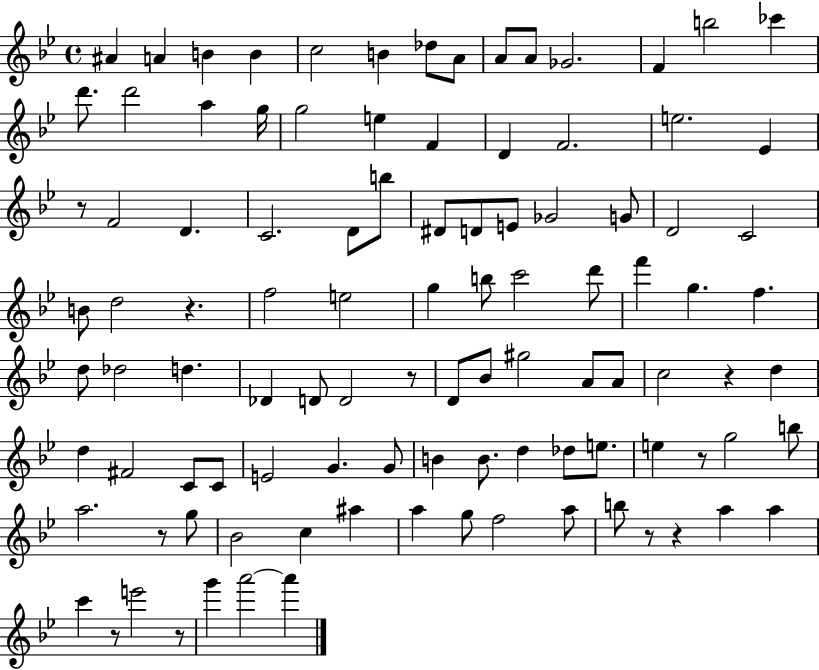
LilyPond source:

{
  \clef treble
  \time 4/4
  \defaultTimeSignature
  \key bes \major
  ais'4 a'4 b'4 b'4 | c''2 b'4 des''8 a'8 | a'8 a'8 ges'2. | f'4 b''2 ces'''4 | \break d'''8. d'''2 a''4 g''16 | g''2 e''4 f'4 | d'4 f'2. | e''2. ees'4 | \break r8 f'2 d'4. | c'2. d'8 b''8 | dis'8 d'8 e'8 ges'2 g'8 | d'2 c'2 | \break b'8 d''2 r4. | f''2 e''2 | g''4 b''8 c'''2 d'''8 | f'''4 g''4. f''4. | \break d''8 des''2 d''4. | des'4 d'8 d'2 r8 | d'8 bes'8 gis''2 a'8 a'8 | c''2 r4 d''4 | \break d''4 fis'2 c'8 c'8 | e'2 g'4. g'8 | b'4 b'8. d''4 des''8 e''8. | e''4 r8 g''2 b''8 | \break a''2. r8 g''8 | bes'2 c''4 ais''4 | a''4 g''8 f''2 a''8 | b''8 r8 r4 a''4 a''4 | \break c'''4 r8 e'''2 r8 | g'''4 a'''2~ a'''4 | \bar "|."
}